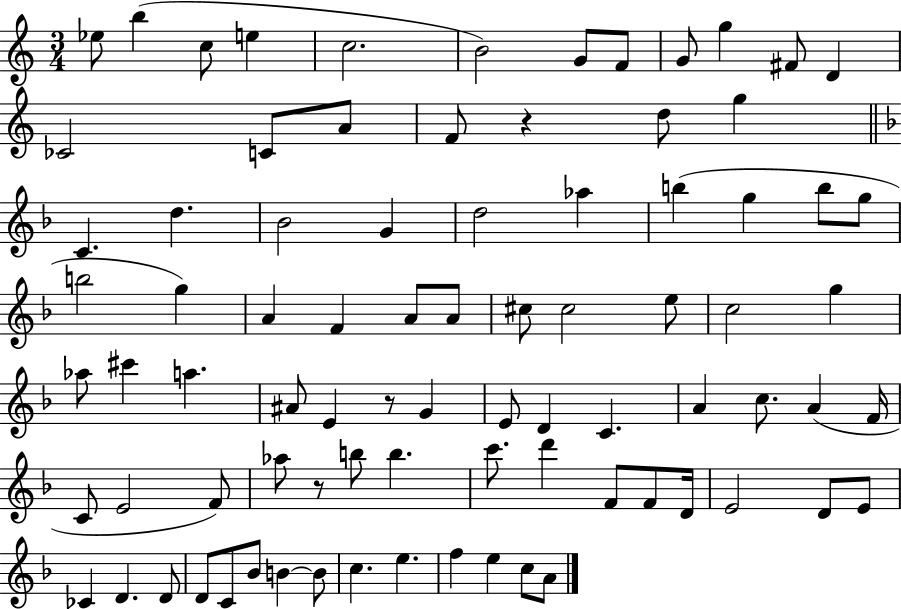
{
  \clef treble
  \numericTimeSignature
  \time 3/4
  \key c \major
  ees''8 b''4( c''8 e''4 | c''2. | b'2) g'8 f'8 | g'8 g''4 fis'8 d'4 | \break ces'2 c'8 a'8 | f'8 r4 d''8 g''4 | \bar "||" \break \key f \major c'4. d''4. | bes'2 g'4 | d''2 aes''4 | b''4( g''4 b''8 g''8 | \break b''2 g''4) | a'4 f'4 a'8 a'8 | cis''8 cis''2 e''8 | c''2 g''4 | \break aes''8 cis'''4 a''4. | ais'8 e'4 r8 g'4 | e'8 d'4 c'4. | a'4 c''8. a'4( f'16 | \break c'8 e'2 f'8) | aes''8 r8 b''8 b''4. | c'''8. d'''4 f'8 f'8 d'16 | e'2 d'8 e'8 | \break ces'4 d'4. d'8 | d'8 c'8 bes'8 b'4~ b'8 | c''4. e''4. | f''4 e''4 c''8 a'8 | \break \bar "|."
}